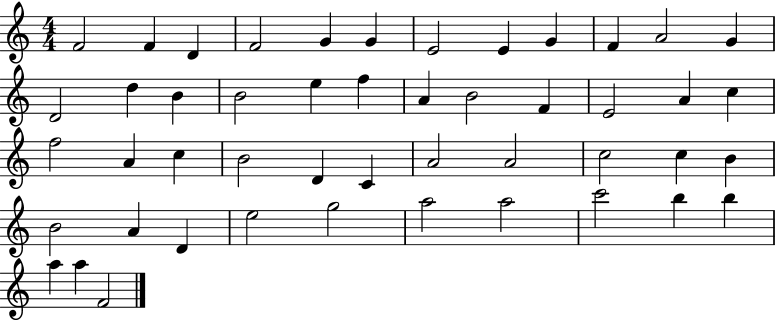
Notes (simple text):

F4/h F4/q D4/q F4/h G4/q G4/q E4/h E4/q G4/q F4/q A4/h G4/q D4/h D5/q B4/q B4/h E5/q F5/q A4/q B4/h F4/q E4/h A4/q C5/q F5/h A4/q C5/q B4/h D4/q C4/q A4/h A4/h C5/h C5/q B4/q B4/h A4/q D4/q E5/h G5/h A5/h A5/h C6/h B5/q B5/q A5/q A5/q F4/h